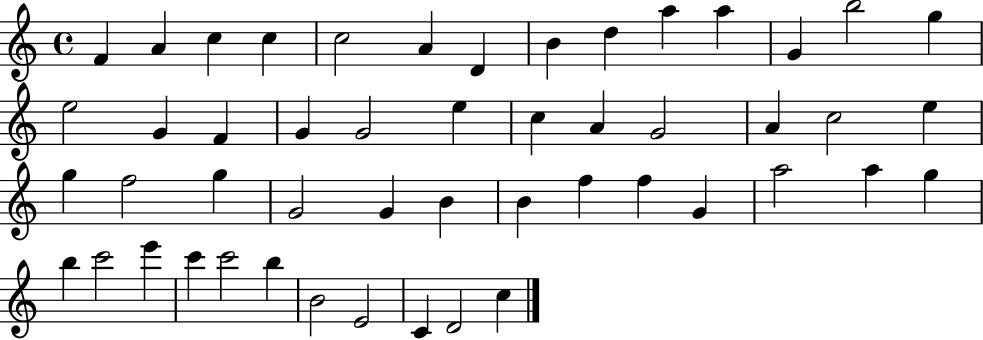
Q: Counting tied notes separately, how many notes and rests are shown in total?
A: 50